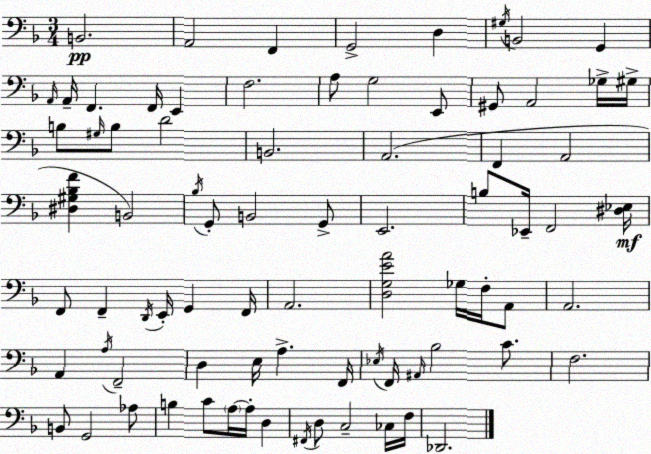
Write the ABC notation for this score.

X:1
T:
M:3/4
L:1/8
K:Dm clef=bass
!pp!=B,,6 | A,,4 F,,2 | !accent!G,,4 D,2 | {/^G,/2} =B,,4 =G,,2 |
{A,,/2} !tenuto!A,,/2 F,,3 F,,/2 E,,2 | F,6 | A, G,4 E,, | ^G,, A,,4 !accent!_G,/2 !accent!^G,/2 |
=B, {^G,/2} =B, D4 | =B,,6 | (A,,6 | F,,2 A,,4 |
[^D,^G,B,F]2 =B,,4) | {/B,/2} .G,, =B,,4 !accent!G,, | E,,6 | =B, !tenuto!_E,,/2 F,,4 !mf![^D,_E,]/2 |
F,, !tenuto!F,,2 {/D,,/2} .E,,/2 G,,2 F,,/2 | A,,6 | [D,G,EA]4 _G,/2 .F,/2 A,, | A,,6 |
A,,2 {/A,/2} !tenuto!F,,4 | D,2 E,/2 !accent!A,3 F,,/2 | {/_E,/2} F,,/2 {^A,,/2} B,4 C3/2 | F,6 |
=B,, G,,4 _A, | =B,2 C A,/2- .A,/2 D,2 | {/^F,,/2} D, !tenuto!C,4 _C,/2 =F,/2 | _D,,6 |]